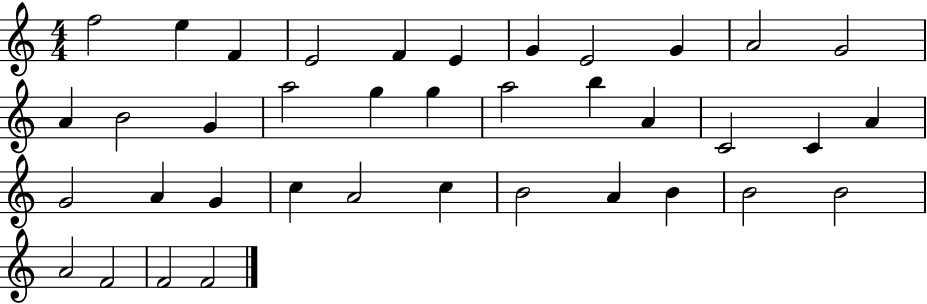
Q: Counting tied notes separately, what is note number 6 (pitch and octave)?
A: E4